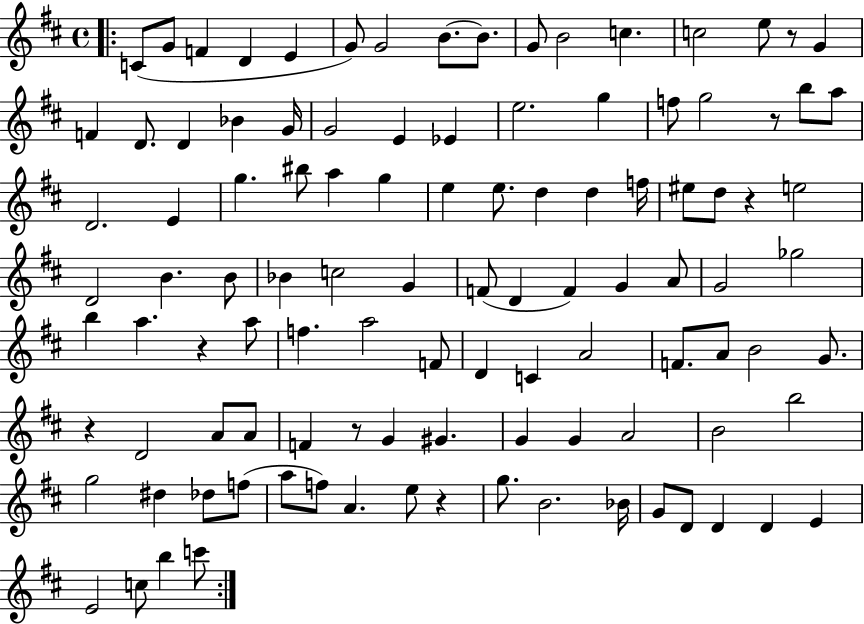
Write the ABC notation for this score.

X:1
T:
M:C
L:1/8
K:D
|: (=C G =F2 D2 E2 | G) G4 B3/2- B3/2 | G B4 =c3 | =c4 e z G2 |
=F2 D3/2 D2 _B2 G/2 | G4 E2 _E2 | e6 g2 | =f g4 z b a |
D6 E2 | g3 ^b a2 g2 | e2 e3/2 d2 d2 =f/2 | ^e d z2 =e4 |
D4 B3 B | _B2 =c4 G2 | (=F D2 =F2) G2 A | G4 _g4 |
b2 a3 z2 a | =f3 a4 =F | D2 =C2 A4 | =F3/2 A B4 G3/2 |
z2 D4 A A | =F2 z G2 ^G3 | G2 G2 A4 | B4 b4 |
g4 ^d2 _d (=f | a =f) A3 e z2 | g3/2 B6 _B/2 | G D D2 D2 E2 |
E4 =c b2 =c' :|